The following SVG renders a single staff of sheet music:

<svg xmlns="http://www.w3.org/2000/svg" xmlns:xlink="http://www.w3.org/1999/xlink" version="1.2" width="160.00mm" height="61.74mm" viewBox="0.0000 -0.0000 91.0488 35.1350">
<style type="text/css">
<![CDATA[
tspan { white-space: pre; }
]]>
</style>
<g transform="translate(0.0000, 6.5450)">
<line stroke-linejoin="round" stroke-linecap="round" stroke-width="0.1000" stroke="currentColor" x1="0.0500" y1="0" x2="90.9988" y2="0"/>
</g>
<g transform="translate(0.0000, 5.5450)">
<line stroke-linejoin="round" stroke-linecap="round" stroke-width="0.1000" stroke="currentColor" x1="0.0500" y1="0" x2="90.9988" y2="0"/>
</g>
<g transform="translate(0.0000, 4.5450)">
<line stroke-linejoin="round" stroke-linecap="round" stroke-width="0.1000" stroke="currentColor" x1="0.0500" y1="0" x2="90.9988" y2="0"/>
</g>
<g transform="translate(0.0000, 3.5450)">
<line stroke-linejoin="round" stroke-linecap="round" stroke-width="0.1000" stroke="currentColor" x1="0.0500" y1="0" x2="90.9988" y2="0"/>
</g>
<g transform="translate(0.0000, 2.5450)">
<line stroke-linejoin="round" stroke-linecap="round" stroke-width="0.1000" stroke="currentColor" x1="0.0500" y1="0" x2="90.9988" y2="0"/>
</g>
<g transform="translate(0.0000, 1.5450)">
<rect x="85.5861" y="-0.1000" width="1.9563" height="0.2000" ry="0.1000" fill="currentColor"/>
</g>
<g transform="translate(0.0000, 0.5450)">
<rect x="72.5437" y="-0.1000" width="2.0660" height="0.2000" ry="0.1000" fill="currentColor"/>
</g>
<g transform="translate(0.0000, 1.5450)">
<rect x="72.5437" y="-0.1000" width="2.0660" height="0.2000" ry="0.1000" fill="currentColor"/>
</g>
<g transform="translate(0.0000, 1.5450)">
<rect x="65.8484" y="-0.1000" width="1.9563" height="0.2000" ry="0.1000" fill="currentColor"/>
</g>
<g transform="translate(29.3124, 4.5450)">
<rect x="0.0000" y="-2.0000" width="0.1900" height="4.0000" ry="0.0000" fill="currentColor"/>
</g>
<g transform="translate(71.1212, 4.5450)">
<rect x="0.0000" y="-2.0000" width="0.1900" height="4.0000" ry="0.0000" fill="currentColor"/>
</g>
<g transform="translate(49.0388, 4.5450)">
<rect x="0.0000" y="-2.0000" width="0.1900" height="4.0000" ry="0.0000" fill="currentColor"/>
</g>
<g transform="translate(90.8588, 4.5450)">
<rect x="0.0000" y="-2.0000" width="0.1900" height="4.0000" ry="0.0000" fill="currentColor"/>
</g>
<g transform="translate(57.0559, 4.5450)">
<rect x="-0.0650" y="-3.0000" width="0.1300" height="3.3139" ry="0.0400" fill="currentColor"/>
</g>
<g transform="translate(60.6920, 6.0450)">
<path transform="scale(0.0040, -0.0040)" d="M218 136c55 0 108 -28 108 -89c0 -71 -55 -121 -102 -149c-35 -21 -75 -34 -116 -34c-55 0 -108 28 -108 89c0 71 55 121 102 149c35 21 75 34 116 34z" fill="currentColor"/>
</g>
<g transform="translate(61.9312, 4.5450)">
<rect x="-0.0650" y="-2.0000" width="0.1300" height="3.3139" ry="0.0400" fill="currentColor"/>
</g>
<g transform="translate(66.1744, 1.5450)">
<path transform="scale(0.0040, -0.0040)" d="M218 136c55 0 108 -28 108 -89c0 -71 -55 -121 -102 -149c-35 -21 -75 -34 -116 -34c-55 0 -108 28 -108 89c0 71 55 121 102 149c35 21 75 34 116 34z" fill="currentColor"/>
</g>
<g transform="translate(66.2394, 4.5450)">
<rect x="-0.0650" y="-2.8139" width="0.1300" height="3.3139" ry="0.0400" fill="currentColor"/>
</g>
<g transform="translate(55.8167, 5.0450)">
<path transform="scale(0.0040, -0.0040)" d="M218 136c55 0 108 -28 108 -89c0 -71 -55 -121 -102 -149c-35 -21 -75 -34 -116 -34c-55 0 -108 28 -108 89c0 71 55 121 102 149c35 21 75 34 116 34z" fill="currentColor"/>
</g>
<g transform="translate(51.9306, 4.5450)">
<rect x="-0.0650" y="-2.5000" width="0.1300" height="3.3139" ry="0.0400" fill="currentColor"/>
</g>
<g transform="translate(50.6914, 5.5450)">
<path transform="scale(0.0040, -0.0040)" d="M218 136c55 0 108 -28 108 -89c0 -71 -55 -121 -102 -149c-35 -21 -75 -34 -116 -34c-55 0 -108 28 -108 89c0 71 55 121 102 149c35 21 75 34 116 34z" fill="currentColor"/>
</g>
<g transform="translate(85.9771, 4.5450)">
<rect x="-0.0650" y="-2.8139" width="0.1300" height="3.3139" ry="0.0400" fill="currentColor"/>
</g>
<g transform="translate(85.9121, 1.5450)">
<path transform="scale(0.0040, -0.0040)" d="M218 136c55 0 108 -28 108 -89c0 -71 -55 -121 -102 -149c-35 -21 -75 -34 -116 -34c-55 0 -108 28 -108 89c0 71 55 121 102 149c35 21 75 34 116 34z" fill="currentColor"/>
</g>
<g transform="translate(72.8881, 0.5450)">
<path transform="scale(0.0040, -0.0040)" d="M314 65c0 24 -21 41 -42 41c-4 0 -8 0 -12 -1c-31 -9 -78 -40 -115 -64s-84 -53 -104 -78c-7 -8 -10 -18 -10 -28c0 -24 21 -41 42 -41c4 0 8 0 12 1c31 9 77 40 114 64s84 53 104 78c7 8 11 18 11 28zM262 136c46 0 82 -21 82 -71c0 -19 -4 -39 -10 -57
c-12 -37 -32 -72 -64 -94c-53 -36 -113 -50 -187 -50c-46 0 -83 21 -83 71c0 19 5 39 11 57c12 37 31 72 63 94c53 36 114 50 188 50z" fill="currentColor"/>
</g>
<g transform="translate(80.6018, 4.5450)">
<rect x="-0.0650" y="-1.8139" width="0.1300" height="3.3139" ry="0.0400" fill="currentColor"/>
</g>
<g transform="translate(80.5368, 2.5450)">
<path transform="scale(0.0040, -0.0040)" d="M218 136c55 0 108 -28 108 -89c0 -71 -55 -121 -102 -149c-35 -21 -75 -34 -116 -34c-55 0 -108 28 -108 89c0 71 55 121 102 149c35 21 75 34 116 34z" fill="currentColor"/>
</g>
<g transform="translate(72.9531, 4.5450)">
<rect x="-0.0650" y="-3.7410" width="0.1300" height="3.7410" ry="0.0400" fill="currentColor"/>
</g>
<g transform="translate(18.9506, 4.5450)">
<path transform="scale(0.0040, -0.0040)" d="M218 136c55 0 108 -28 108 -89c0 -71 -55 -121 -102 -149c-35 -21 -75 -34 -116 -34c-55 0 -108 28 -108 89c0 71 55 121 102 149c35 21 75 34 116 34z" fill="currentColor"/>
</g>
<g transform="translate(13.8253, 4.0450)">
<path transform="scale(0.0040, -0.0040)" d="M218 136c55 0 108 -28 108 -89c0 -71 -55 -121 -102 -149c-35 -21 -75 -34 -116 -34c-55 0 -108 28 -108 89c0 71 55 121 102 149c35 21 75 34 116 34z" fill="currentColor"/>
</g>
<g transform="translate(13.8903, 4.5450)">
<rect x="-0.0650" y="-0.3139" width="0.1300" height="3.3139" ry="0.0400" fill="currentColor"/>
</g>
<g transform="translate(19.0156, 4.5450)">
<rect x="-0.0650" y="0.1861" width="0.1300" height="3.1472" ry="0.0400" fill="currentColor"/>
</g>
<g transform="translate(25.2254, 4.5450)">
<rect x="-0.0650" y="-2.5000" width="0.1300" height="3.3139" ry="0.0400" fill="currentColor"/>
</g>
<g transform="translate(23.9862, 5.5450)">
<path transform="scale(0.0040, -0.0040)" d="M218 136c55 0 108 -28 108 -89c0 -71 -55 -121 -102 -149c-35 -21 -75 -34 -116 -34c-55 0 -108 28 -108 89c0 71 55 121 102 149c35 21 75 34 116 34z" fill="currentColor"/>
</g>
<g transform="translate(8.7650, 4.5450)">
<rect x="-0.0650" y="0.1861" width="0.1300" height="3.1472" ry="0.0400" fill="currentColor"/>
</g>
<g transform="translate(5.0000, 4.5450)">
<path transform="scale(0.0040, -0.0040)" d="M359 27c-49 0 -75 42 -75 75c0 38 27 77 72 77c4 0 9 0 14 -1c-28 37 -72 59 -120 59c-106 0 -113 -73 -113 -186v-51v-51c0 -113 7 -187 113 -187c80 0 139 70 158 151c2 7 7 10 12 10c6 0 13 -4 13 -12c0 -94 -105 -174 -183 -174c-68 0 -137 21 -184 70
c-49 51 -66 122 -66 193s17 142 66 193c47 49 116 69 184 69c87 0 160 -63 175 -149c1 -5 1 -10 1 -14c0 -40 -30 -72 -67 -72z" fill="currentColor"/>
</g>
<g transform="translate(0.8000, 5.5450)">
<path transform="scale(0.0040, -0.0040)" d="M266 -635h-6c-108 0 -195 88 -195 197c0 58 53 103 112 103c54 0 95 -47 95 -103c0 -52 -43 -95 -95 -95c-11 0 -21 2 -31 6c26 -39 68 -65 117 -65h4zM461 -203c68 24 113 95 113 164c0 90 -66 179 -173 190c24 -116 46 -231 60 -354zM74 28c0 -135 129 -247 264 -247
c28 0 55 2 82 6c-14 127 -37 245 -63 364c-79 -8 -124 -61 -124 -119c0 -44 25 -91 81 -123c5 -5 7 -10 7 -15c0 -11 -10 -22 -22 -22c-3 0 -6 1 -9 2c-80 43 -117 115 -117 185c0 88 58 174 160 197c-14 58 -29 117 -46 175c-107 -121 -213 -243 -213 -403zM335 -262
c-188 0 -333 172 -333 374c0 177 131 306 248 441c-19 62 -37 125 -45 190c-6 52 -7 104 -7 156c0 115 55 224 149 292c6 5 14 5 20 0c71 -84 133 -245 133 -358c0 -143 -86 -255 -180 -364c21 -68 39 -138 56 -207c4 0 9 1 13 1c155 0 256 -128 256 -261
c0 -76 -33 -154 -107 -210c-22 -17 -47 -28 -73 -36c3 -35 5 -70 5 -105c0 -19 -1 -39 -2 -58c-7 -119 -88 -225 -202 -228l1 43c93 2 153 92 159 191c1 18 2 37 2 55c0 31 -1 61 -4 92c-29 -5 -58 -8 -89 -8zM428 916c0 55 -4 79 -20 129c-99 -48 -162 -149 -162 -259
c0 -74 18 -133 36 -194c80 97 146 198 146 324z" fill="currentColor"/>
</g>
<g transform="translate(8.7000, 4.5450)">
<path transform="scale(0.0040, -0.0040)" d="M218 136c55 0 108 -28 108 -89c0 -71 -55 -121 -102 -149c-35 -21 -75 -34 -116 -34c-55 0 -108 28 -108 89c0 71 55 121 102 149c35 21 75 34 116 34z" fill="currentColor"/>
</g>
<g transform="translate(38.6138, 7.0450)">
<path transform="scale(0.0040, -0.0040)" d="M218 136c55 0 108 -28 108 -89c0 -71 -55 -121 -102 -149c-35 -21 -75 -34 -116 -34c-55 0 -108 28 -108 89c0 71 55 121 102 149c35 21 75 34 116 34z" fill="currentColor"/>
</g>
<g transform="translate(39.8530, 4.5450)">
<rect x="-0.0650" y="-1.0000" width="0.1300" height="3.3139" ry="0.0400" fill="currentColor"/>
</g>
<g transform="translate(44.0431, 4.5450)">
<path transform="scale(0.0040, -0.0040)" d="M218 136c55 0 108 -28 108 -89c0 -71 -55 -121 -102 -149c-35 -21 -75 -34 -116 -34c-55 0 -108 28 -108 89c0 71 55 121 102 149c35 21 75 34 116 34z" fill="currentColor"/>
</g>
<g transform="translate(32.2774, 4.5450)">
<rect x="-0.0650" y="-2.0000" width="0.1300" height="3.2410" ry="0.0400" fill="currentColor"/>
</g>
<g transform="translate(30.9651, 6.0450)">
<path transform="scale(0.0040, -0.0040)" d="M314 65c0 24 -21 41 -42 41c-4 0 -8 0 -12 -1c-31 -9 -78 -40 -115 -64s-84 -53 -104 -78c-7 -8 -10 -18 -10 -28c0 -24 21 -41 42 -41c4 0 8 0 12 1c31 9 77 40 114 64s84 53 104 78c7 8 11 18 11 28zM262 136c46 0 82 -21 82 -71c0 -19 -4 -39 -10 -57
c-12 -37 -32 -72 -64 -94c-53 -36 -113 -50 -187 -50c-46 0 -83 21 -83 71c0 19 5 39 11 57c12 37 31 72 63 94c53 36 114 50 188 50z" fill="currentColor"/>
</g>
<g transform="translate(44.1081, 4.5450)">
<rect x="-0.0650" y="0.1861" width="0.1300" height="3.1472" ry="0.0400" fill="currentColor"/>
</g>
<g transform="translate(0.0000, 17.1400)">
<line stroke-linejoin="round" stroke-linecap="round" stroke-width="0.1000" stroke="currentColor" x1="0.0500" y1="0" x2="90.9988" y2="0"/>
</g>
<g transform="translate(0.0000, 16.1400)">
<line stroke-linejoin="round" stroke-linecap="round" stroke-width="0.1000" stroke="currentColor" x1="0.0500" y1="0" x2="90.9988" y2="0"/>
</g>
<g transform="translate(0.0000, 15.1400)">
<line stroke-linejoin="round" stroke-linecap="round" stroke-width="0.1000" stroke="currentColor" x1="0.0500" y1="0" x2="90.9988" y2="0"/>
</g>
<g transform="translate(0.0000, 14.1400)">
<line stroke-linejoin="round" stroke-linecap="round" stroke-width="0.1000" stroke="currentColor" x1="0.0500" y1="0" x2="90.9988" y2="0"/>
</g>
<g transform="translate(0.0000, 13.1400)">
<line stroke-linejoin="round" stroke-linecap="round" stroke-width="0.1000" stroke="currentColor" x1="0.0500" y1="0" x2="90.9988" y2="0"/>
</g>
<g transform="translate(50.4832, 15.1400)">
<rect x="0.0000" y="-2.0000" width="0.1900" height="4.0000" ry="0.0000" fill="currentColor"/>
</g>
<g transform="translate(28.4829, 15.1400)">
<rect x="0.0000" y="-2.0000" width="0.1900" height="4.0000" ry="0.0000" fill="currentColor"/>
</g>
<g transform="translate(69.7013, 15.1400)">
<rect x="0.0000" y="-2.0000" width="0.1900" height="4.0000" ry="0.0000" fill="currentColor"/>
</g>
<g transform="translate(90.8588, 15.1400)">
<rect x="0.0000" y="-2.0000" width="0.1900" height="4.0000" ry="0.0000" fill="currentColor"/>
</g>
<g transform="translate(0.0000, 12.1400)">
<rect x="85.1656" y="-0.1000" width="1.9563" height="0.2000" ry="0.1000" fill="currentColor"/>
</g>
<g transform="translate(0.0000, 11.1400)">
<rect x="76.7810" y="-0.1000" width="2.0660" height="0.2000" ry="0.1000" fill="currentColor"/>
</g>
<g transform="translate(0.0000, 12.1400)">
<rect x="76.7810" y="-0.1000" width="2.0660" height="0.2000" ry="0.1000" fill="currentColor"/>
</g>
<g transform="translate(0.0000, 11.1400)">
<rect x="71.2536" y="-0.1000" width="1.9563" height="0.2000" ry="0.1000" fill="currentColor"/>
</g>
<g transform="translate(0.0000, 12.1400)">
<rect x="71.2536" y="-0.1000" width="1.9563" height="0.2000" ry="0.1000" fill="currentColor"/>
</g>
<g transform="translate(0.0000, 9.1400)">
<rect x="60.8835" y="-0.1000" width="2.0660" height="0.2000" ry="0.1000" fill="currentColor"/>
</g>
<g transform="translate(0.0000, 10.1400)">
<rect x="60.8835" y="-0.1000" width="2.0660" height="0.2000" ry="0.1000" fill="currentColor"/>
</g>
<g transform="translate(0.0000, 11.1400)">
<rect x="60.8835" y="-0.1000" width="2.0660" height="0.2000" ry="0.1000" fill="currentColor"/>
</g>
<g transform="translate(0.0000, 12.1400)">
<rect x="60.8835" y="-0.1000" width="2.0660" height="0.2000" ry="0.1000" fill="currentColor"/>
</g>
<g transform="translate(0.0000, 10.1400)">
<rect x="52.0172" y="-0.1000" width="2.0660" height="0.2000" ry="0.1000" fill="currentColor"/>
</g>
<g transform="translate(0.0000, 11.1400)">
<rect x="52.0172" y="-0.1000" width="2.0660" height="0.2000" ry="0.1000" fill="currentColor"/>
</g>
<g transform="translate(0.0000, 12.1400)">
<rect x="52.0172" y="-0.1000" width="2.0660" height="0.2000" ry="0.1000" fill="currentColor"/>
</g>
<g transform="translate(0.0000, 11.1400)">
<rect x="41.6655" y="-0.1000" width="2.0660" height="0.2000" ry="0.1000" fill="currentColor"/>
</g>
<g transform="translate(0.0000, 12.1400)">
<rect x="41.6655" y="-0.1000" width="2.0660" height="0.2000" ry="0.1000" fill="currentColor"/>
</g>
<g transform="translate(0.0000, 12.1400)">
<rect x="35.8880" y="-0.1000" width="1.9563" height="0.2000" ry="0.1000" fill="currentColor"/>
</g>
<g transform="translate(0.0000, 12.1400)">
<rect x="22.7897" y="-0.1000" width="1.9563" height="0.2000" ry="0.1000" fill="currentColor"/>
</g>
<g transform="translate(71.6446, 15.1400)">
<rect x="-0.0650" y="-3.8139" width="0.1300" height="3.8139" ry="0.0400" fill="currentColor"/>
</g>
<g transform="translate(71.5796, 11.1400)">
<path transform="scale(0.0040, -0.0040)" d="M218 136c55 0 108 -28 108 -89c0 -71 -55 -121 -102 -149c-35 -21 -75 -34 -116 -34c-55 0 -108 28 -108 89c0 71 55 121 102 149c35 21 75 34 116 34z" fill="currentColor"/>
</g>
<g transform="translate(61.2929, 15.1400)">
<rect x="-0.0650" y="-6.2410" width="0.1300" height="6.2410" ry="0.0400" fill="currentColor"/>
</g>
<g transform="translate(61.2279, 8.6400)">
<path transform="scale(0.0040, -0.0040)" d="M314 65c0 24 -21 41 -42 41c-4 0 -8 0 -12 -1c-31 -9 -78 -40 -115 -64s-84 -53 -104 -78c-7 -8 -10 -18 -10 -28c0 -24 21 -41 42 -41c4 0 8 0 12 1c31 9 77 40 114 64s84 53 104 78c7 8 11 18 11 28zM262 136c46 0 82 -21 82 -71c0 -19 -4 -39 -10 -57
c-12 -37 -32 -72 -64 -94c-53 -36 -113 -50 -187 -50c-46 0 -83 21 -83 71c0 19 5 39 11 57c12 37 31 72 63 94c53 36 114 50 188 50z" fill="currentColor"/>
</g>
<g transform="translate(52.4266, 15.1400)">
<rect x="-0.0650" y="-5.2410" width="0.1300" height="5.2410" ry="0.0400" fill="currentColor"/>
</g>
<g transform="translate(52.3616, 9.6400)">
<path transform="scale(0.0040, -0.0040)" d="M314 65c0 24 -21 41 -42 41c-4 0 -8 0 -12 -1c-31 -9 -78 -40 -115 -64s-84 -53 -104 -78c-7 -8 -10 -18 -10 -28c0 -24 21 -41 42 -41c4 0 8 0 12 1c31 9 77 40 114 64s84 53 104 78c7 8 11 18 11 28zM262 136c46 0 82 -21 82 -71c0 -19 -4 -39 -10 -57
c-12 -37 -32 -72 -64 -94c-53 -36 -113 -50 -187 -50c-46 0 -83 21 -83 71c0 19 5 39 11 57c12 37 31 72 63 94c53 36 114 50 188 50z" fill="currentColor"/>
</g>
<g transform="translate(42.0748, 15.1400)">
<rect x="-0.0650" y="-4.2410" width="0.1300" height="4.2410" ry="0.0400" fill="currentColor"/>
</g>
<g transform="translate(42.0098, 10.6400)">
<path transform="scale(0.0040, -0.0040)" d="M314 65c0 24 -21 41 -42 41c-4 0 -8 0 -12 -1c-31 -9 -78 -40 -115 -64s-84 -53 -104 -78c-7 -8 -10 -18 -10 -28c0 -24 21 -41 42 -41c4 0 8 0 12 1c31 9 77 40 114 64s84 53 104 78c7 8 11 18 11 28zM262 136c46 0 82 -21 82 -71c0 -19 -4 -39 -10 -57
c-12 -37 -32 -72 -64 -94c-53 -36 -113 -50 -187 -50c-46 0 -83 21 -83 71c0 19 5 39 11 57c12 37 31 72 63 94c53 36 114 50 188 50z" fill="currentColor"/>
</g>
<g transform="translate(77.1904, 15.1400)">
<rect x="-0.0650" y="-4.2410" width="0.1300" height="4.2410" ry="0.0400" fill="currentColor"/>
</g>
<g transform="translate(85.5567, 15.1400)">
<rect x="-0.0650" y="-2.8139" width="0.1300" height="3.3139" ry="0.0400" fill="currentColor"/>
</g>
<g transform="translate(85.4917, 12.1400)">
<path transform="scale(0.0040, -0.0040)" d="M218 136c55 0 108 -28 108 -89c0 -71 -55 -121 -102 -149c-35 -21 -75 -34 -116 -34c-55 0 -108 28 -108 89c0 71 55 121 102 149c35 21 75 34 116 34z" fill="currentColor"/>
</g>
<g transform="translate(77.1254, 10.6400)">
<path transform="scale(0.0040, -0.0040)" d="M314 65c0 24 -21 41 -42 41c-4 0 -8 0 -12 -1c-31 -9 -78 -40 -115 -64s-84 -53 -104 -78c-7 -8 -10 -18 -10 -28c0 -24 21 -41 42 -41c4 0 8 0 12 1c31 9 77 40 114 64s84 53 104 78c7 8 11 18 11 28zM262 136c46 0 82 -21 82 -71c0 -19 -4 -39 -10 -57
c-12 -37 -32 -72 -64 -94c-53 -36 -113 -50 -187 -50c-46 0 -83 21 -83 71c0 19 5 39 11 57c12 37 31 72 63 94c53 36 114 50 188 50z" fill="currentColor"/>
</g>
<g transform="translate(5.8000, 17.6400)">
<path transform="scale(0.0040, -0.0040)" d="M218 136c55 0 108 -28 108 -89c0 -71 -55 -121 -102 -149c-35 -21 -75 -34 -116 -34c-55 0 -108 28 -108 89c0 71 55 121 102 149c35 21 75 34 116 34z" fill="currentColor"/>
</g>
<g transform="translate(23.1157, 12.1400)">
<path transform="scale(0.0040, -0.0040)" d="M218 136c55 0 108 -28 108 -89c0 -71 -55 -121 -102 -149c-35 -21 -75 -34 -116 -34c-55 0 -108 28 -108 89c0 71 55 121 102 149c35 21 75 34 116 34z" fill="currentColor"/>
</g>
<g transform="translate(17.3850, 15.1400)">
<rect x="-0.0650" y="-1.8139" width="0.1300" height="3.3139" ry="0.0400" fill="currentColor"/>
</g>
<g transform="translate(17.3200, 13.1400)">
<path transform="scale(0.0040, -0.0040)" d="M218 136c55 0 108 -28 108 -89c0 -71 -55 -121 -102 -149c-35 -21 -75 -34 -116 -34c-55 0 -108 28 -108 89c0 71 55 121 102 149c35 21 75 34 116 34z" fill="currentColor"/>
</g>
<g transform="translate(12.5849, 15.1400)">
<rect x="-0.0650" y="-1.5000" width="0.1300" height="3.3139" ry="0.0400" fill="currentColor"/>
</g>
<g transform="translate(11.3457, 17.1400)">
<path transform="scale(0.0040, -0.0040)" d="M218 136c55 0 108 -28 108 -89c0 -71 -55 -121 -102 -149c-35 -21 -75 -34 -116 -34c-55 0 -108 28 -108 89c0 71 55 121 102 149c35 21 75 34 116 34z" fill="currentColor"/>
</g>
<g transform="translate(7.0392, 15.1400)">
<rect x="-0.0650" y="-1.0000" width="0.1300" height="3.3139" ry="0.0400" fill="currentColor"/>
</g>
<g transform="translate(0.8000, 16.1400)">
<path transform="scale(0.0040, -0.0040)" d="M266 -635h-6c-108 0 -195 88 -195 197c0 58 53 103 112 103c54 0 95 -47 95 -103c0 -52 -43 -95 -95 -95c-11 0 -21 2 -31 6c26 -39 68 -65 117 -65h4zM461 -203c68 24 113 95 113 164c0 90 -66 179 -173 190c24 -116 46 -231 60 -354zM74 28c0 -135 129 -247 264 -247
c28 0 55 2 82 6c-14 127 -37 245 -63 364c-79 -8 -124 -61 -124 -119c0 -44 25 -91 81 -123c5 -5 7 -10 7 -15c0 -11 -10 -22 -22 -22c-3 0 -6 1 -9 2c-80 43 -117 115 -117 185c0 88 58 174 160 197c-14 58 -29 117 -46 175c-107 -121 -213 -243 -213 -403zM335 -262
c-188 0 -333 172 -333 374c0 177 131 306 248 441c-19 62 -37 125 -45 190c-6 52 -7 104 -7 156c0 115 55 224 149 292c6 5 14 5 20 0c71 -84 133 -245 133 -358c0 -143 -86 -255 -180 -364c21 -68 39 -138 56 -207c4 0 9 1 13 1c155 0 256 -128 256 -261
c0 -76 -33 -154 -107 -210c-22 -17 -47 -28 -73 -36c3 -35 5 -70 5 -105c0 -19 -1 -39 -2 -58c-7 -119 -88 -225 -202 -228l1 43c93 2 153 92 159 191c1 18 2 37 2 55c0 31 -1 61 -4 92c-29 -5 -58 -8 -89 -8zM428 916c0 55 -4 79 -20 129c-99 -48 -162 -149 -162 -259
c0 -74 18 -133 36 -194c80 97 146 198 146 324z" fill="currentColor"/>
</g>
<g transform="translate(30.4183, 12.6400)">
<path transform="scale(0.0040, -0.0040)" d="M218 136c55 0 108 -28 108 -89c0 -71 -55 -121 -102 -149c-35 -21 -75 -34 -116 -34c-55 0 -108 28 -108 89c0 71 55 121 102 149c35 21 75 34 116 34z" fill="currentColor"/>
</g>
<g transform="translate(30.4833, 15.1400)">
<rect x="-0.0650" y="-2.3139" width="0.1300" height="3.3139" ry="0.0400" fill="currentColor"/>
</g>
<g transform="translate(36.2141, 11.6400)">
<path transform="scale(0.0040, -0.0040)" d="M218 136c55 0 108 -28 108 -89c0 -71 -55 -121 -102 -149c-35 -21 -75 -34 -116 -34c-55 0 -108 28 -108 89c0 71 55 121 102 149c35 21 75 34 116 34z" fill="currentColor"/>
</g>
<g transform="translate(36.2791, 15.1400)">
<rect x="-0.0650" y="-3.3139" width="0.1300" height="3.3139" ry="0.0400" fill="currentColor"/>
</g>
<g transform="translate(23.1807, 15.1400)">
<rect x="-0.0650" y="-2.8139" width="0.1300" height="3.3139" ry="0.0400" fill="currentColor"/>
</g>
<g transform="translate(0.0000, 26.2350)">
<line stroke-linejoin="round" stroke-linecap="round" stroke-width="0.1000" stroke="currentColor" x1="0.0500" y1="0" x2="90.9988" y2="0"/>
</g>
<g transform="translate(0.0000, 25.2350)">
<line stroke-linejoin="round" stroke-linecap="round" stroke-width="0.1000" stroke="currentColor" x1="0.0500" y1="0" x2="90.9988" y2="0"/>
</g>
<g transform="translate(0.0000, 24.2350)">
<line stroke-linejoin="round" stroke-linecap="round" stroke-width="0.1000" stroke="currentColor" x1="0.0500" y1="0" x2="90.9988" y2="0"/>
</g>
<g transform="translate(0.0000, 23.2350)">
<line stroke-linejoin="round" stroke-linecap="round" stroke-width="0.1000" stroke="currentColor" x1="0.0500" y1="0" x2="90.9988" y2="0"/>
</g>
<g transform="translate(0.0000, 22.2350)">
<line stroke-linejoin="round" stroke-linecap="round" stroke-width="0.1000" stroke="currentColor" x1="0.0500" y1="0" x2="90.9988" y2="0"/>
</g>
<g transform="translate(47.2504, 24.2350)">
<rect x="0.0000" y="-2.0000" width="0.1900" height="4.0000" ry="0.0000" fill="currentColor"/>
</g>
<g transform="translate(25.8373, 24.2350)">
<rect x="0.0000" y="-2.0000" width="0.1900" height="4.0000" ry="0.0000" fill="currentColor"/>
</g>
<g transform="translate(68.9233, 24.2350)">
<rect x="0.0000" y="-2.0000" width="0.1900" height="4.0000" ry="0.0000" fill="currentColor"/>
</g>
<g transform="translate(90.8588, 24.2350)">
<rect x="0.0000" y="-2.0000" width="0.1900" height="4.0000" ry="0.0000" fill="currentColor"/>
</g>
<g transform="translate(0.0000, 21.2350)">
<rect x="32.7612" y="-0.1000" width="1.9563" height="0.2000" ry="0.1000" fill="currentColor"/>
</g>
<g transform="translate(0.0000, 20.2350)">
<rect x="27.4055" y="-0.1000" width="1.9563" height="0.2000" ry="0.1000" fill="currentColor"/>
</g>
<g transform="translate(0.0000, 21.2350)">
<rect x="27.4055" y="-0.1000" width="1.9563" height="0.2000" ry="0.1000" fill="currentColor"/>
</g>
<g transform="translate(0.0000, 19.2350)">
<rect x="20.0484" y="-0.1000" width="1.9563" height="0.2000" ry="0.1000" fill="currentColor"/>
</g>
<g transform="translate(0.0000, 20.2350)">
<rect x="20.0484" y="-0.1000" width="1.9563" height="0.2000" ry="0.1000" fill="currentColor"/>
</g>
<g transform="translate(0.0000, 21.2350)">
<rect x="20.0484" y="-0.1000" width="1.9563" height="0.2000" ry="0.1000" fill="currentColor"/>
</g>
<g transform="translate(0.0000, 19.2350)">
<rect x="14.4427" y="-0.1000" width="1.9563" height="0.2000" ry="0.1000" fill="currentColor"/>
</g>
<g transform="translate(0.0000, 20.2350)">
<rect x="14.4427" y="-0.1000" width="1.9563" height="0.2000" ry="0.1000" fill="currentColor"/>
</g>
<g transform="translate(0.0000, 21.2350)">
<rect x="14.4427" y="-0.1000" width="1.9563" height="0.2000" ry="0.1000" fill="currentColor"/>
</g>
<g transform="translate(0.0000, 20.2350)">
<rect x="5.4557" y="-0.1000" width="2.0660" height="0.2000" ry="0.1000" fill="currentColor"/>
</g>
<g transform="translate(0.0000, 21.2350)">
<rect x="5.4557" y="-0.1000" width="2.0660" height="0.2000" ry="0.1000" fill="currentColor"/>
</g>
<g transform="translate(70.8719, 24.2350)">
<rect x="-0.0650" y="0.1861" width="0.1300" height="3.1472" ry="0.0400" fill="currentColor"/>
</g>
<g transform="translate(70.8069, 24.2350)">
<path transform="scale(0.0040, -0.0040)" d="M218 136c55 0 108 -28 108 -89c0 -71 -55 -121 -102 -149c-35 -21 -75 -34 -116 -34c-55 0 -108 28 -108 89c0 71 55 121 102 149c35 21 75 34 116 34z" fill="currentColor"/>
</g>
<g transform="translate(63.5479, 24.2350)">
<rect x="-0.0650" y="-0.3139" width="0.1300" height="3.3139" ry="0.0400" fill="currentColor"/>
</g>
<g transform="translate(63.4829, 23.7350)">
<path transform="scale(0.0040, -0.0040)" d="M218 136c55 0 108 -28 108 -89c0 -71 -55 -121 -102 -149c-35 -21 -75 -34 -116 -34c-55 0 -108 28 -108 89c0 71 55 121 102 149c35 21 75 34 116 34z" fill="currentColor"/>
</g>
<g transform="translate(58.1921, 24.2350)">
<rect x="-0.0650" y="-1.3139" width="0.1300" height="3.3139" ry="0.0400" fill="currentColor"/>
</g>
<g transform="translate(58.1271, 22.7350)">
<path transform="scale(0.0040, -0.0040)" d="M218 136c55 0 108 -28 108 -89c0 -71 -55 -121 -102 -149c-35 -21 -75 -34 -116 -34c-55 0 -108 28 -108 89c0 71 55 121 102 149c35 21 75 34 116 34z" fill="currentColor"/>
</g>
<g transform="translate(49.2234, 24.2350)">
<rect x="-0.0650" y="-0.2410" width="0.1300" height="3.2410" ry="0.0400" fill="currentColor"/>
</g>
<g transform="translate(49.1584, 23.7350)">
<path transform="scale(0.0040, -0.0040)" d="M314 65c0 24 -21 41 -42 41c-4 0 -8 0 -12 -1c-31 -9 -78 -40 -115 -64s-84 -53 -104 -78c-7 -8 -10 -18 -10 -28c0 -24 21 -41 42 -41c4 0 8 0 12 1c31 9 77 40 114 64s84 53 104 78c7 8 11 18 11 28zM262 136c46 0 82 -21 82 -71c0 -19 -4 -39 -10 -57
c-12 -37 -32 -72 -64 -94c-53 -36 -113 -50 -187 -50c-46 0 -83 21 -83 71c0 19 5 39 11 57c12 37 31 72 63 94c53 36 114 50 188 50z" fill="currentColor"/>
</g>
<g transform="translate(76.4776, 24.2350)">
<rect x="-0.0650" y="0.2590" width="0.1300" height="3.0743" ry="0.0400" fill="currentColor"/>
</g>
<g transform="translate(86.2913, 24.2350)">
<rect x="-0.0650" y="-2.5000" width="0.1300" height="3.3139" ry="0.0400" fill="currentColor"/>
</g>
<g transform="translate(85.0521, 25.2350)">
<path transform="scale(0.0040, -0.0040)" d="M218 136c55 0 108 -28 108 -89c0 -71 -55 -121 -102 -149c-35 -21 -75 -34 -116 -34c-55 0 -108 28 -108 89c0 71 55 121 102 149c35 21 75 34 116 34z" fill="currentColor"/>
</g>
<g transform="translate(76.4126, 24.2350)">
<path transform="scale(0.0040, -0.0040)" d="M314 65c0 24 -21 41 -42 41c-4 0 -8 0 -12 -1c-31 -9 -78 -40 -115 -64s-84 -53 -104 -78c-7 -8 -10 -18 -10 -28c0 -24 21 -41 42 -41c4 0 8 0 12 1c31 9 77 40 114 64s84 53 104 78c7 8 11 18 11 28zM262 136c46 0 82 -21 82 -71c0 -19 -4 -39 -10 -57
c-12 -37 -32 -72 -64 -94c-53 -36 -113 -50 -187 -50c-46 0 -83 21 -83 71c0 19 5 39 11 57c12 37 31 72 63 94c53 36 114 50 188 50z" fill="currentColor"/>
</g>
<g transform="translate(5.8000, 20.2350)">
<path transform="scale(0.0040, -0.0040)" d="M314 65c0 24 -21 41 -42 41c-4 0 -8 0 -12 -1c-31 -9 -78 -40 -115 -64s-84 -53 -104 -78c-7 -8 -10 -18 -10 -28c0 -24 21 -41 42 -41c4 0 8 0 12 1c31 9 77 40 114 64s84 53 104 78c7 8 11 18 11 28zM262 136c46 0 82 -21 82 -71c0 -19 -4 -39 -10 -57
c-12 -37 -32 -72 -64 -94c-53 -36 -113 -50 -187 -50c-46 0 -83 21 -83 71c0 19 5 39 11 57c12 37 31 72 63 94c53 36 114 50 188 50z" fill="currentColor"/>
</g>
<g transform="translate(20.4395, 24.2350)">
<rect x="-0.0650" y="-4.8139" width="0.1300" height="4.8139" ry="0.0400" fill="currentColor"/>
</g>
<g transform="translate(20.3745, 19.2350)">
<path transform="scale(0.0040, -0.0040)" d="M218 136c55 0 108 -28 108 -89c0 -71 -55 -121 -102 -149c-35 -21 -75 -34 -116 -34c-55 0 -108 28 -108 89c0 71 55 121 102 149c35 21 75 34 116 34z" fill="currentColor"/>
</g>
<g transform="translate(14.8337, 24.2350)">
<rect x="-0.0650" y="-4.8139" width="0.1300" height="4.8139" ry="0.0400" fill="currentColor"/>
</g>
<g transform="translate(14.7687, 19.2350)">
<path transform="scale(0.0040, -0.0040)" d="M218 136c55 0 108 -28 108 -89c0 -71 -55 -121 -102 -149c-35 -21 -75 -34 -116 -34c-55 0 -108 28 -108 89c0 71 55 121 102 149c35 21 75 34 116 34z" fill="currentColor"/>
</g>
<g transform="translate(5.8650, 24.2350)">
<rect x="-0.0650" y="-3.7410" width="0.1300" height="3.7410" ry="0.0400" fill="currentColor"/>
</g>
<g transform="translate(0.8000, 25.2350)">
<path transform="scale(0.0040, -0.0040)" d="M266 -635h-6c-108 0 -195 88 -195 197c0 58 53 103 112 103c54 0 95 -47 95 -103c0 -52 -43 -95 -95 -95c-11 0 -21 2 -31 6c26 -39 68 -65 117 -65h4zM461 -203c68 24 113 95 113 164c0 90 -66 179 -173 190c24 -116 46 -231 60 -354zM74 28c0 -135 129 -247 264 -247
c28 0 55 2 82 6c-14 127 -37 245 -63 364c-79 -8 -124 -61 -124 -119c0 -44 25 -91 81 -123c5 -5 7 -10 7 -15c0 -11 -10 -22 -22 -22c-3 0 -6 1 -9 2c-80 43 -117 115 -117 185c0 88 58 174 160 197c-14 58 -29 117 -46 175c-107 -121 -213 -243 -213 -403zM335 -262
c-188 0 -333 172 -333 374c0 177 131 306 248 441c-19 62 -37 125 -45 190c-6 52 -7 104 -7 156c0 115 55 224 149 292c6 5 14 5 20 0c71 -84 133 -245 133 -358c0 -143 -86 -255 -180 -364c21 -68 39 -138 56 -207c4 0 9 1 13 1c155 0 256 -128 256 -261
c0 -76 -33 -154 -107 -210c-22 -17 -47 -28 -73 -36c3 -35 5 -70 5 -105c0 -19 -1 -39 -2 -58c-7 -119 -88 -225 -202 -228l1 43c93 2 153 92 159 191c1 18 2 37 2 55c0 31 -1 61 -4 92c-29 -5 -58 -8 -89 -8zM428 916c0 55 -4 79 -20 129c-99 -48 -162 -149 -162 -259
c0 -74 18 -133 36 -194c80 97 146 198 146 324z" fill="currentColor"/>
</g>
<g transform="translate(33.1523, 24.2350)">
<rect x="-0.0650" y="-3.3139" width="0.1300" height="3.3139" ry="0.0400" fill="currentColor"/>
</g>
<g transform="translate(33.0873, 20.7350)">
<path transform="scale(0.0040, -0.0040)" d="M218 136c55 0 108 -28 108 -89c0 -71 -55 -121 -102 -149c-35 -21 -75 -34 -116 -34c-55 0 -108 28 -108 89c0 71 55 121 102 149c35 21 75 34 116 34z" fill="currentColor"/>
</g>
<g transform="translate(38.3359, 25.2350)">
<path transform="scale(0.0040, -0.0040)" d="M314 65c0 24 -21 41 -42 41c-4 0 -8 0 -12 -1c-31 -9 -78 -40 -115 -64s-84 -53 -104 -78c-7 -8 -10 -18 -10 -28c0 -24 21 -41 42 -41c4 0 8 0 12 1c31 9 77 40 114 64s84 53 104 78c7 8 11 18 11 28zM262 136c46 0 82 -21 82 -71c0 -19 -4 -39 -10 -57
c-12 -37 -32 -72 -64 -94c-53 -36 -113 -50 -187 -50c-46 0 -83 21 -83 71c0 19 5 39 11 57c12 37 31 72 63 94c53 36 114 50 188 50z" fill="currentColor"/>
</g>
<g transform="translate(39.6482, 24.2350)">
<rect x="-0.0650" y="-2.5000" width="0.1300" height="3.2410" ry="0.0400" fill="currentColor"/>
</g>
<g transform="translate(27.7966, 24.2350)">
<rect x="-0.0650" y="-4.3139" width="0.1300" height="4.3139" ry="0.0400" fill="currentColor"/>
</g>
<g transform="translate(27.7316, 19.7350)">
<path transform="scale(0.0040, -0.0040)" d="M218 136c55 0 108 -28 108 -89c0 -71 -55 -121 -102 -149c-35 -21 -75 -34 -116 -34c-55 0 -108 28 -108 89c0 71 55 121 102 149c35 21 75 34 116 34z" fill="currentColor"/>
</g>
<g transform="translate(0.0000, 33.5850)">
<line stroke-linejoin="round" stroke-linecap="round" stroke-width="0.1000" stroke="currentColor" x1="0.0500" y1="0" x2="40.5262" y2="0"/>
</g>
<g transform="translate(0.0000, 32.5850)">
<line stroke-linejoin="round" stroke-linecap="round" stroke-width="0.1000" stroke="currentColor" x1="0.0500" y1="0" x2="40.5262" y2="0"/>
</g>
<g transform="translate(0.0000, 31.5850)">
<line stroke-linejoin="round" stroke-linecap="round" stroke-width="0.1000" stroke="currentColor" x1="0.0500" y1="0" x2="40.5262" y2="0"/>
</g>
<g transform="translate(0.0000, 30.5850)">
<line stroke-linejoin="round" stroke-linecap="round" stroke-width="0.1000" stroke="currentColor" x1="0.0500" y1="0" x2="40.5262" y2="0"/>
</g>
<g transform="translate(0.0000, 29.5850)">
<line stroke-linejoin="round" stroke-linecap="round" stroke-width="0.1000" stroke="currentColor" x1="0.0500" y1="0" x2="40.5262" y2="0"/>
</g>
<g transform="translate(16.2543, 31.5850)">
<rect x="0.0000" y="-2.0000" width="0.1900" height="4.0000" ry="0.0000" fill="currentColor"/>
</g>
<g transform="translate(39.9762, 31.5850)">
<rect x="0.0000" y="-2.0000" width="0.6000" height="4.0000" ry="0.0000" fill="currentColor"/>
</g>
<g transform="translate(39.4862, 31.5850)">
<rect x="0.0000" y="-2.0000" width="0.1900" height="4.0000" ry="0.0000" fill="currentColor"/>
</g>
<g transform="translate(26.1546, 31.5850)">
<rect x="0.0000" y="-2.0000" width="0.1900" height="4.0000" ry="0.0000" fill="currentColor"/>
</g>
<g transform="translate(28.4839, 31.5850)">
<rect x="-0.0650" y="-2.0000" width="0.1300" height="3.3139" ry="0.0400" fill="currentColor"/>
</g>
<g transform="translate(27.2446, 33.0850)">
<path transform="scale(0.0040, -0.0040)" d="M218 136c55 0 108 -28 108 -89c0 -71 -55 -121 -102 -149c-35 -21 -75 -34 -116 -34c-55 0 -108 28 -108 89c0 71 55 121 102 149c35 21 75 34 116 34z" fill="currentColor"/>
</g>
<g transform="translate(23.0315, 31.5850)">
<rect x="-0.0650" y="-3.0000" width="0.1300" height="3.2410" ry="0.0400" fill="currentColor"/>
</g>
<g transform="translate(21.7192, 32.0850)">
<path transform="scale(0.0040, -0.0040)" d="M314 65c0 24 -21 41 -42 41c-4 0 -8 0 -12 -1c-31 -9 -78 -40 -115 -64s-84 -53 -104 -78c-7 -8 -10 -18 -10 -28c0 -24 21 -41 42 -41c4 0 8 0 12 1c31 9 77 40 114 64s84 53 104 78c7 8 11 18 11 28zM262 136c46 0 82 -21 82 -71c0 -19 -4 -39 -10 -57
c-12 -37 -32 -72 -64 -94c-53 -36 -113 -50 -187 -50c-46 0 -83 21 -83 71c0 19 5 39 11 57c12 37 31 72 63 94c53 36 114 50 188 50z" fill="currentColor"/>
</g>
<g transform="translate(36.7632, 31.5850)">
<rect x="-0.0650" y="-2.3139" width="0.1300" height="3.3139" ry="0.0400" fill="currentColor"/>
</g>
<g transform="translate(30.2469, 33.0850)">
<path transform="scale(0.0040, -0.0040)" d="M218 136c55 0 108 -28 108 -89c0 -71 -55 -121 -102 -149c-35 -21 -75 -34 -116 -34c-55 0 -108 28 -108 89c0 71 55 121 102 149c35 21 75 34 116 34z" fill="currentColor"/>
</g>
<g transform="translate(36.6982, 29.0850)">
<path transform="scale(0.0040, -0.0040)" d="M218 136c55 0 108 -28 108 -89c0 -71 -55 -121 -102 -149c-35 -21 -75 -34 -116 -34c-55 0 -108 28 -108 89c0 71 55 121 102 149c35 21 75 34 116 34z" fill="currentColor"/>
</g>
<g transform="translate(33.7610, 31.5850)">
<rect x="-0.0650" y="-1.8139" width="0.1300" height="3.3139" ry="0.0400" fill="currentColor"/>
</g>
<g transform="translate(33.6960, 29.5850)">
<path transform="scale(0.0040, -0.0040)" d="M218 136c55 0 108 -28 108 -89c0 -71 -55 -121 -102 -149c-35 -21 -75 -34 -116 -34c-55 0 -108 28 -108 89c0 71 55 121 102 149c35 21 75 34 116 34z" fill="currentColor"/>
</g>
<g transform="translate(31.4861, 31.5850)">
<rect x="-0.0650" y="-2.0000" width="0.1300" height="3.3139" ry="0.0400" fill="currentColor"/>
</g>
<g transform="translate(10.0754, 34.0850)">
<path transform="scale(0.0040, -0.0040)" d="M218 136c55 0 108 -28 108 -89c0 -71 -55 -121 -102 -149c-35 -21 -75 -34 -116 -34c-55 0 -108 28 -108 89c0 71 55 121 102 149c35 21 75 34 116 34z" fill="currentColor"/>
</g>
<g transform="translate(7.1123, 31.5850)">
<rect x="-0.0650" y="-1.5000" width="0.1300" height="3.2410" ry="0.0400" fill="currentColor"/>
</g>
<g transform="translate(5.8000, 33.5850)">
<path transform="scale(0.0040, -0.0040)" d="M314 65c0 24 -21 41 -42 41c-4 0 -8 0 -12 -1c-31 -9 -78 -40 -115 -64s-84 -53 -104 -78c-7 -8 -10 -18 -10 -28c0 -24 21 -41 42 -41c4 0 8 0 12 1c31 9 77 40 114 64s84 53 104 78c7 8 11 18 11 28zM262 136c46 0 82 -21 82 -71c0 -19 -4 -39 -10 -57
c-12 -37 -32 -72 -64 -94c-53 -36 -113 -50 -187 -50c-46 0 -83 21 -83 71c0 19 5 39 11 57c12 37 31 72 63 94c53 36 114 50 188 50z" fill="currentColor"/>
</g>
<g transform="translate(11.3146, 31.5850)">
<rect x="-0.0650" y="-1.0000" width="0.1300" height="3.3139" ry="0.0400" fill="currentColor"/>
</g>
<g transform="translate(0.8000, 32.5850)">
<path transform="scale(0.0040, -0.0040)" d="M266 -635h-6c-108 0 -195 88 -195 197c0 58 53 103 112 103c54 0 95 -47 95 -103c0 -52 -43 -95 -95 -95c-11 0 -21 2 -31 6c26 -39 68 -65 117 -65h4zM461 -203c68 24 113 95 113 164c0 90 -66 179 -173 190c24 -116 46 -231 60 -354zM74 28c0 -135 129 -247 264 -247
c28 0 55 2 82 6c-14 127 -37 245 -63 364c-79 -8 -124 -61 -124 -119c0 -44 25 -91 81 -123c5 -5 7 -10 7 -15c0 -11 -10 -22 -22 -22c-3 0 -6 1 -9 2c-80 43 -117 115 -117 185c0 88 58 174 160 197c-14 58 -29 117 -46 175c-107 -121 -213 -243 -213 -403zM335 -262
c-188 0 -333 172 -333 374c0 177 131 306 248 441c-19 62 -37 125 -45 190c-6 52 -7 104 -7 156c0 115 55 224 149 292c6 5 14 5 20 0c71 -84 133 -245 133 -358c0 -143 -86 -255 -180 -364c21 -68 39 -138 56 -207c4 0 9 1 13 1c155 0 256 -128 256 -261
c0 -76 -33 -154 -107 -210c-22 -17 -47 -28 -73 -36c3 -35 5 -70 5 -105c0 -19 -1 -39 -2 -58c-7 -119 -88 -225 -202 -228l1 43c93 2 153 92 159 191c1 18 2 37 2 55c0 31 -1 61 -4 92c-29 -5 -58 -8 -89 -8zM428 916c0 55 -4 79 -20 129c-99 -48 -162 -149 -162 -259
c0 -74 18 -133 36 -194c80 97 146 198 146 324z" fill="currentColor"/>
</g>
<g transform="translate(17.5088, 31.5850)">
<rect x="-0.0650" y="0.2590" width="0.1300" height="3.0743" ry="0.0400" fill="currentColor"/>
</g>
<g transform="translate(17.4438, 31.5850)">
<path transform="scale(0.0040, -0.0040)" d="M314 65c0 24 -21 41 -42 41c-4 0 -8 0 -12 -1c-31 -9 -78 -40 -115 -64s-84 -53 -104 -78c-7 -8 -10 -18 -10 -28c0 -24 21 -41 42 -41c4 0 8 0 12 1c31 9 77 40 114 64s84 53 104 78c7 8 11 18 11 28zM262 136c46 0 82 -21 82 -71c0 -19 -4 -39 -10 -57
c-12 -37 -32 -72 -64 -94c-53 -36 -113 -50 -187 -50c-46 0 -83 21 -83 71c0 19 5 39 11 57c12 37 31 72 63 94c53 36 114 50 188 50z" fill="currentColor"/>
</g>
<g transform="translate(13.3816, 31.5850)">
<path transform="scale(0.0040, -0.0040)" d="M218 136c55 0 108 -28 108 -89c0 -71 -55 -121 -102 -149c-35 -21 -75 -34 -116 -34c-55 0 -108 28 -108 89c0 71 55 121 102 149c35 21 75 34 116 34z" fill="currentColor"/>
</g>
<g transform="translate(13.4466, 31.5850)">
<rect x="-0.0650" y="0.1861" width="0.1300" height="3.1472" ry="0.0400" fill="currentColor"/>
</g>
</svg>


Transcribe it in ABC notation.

X:1
T:
M:C
L:1/8
K:C
B2 c2 B2 G2 | F4 D2 B2 | G2 A2 F2 a2 | c'4 f2 a2 |
D2 E2 f2 a2 | g2 b2 d'4 | f'4 a'4 | c'2 d'4 a2 |
c'4 e'2 e'2 | d'2 b2 G4 | c4 e2 c2 | B2 B4 G2 |
E4 D2 B2 | B4 A4 | F2 F2 f2 g2 |]